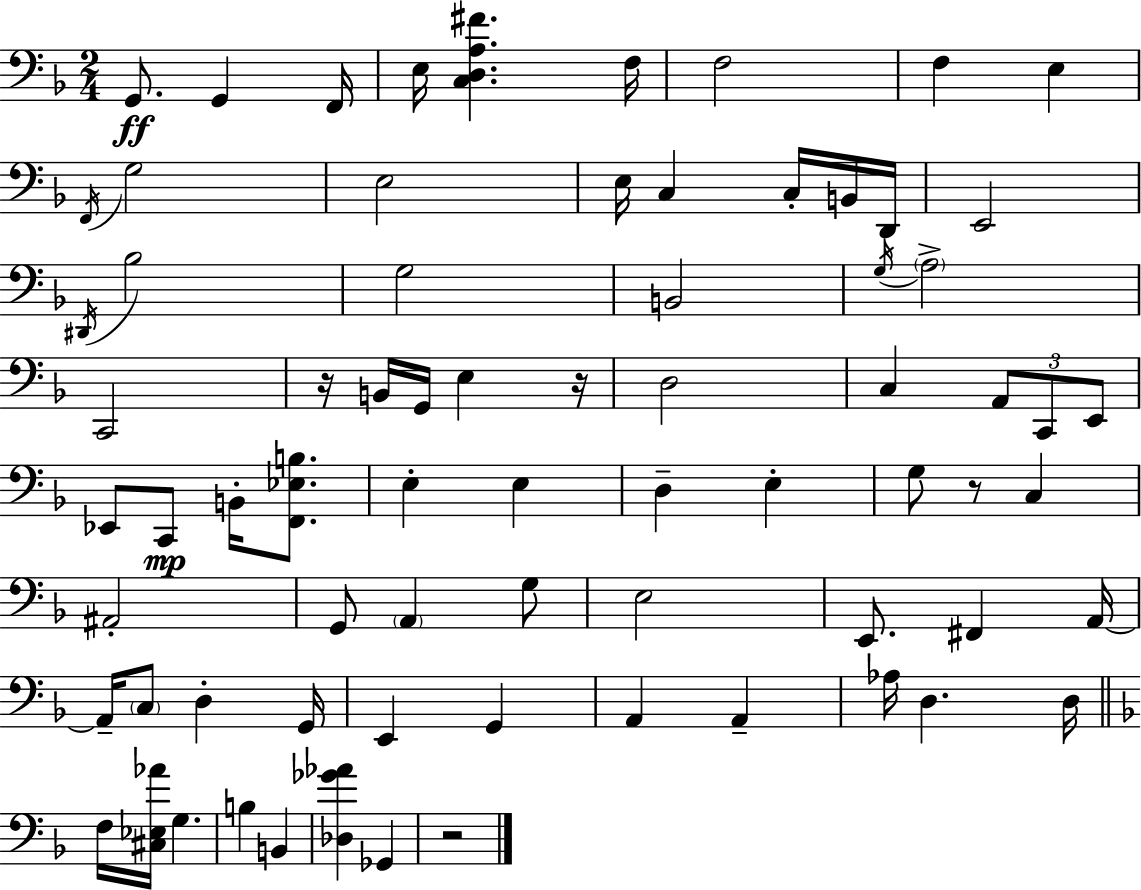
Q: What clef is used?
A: bass